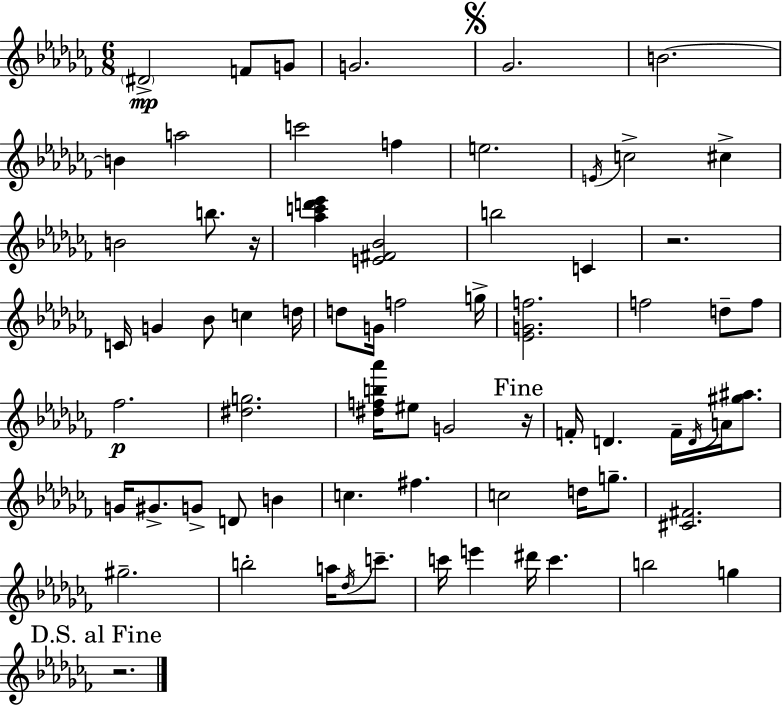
X:1
T:
M:6/8
L:1/8
K:Abm
!mp!!accent!^D4 =F =G | =G6 !segno!| G6 | =B6- |
=B2 =a4 | =c'4 =f2 | =e6 | {/=E/2} !accent!=c4 !accent!^c2 |
=B4 =b3/2 z/2 | [a=c'=d'e']2 [=E^FB]4 | =b4 =C2 | z6 |
=C/2 =G2 B =c2 =d/2 | =d =G/2 =f4 !accent!=g/2 | [E=G=f]6 | =f4 !tenuto!=d =f |
!p!f6 | [^d=g]6 | [^d=f=ba']/2 ^e =G4 z/2 "^Fine"| .=F/2 =D3 !tenuto!=F/2 {/=D/2} =A/2 [^g^a]3/2 |
=G/2 !accent!^G3/2 !accent!=G =D =B2 | =c3 ^f3 | =c4 =d/2 !tenuto!=g3/2 | [^C^F]6 |
!tenuto!^g6 | .=b4 =a/2 {/d/2} !tenuto!=c'3/2 | =c'/2 =e'2 ^d'/2 =c'3 | =b4 =g2 |
z6 "^D.S. al Fine"|]